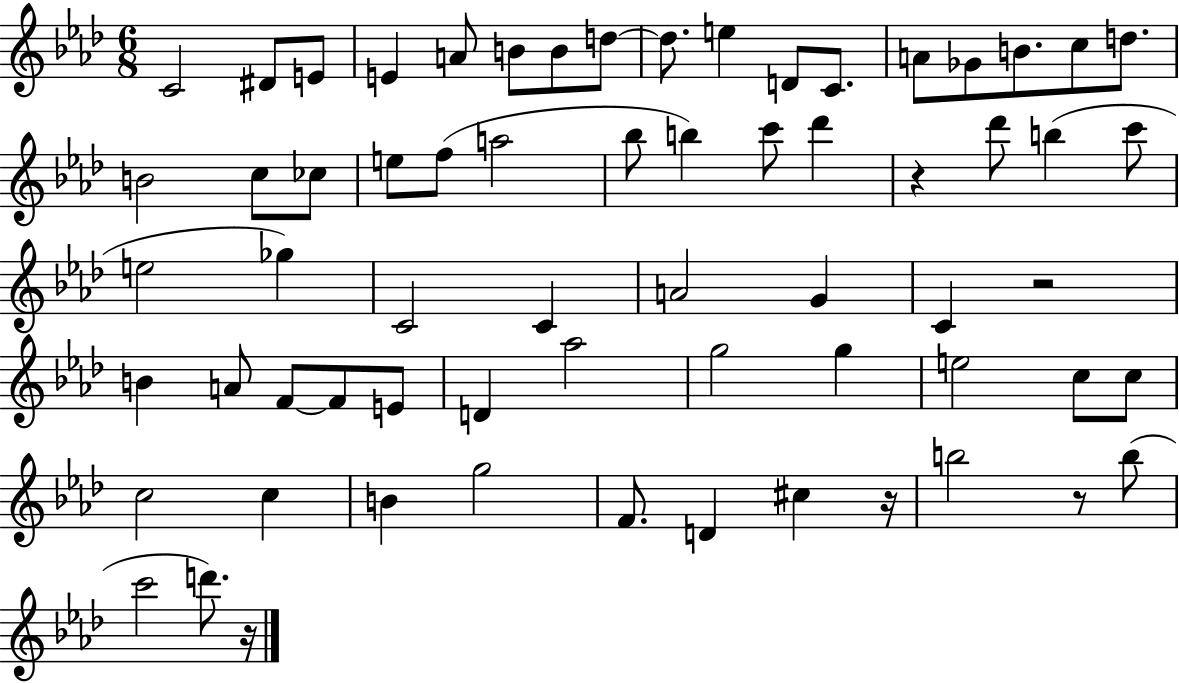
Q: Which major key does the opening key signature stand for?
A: Ab major